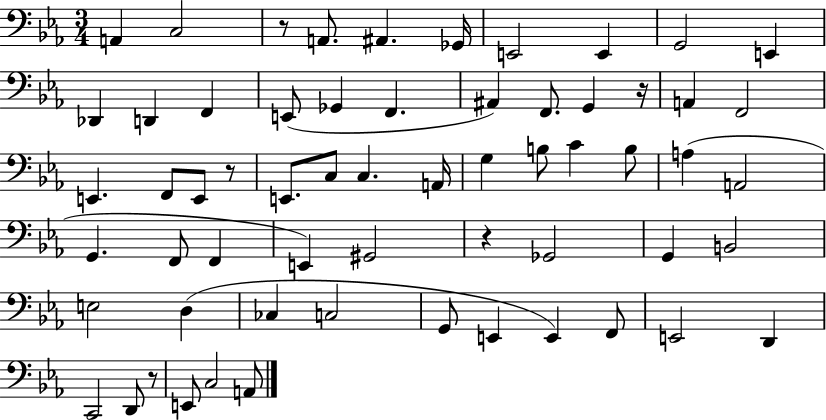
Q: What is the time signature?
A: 3/4